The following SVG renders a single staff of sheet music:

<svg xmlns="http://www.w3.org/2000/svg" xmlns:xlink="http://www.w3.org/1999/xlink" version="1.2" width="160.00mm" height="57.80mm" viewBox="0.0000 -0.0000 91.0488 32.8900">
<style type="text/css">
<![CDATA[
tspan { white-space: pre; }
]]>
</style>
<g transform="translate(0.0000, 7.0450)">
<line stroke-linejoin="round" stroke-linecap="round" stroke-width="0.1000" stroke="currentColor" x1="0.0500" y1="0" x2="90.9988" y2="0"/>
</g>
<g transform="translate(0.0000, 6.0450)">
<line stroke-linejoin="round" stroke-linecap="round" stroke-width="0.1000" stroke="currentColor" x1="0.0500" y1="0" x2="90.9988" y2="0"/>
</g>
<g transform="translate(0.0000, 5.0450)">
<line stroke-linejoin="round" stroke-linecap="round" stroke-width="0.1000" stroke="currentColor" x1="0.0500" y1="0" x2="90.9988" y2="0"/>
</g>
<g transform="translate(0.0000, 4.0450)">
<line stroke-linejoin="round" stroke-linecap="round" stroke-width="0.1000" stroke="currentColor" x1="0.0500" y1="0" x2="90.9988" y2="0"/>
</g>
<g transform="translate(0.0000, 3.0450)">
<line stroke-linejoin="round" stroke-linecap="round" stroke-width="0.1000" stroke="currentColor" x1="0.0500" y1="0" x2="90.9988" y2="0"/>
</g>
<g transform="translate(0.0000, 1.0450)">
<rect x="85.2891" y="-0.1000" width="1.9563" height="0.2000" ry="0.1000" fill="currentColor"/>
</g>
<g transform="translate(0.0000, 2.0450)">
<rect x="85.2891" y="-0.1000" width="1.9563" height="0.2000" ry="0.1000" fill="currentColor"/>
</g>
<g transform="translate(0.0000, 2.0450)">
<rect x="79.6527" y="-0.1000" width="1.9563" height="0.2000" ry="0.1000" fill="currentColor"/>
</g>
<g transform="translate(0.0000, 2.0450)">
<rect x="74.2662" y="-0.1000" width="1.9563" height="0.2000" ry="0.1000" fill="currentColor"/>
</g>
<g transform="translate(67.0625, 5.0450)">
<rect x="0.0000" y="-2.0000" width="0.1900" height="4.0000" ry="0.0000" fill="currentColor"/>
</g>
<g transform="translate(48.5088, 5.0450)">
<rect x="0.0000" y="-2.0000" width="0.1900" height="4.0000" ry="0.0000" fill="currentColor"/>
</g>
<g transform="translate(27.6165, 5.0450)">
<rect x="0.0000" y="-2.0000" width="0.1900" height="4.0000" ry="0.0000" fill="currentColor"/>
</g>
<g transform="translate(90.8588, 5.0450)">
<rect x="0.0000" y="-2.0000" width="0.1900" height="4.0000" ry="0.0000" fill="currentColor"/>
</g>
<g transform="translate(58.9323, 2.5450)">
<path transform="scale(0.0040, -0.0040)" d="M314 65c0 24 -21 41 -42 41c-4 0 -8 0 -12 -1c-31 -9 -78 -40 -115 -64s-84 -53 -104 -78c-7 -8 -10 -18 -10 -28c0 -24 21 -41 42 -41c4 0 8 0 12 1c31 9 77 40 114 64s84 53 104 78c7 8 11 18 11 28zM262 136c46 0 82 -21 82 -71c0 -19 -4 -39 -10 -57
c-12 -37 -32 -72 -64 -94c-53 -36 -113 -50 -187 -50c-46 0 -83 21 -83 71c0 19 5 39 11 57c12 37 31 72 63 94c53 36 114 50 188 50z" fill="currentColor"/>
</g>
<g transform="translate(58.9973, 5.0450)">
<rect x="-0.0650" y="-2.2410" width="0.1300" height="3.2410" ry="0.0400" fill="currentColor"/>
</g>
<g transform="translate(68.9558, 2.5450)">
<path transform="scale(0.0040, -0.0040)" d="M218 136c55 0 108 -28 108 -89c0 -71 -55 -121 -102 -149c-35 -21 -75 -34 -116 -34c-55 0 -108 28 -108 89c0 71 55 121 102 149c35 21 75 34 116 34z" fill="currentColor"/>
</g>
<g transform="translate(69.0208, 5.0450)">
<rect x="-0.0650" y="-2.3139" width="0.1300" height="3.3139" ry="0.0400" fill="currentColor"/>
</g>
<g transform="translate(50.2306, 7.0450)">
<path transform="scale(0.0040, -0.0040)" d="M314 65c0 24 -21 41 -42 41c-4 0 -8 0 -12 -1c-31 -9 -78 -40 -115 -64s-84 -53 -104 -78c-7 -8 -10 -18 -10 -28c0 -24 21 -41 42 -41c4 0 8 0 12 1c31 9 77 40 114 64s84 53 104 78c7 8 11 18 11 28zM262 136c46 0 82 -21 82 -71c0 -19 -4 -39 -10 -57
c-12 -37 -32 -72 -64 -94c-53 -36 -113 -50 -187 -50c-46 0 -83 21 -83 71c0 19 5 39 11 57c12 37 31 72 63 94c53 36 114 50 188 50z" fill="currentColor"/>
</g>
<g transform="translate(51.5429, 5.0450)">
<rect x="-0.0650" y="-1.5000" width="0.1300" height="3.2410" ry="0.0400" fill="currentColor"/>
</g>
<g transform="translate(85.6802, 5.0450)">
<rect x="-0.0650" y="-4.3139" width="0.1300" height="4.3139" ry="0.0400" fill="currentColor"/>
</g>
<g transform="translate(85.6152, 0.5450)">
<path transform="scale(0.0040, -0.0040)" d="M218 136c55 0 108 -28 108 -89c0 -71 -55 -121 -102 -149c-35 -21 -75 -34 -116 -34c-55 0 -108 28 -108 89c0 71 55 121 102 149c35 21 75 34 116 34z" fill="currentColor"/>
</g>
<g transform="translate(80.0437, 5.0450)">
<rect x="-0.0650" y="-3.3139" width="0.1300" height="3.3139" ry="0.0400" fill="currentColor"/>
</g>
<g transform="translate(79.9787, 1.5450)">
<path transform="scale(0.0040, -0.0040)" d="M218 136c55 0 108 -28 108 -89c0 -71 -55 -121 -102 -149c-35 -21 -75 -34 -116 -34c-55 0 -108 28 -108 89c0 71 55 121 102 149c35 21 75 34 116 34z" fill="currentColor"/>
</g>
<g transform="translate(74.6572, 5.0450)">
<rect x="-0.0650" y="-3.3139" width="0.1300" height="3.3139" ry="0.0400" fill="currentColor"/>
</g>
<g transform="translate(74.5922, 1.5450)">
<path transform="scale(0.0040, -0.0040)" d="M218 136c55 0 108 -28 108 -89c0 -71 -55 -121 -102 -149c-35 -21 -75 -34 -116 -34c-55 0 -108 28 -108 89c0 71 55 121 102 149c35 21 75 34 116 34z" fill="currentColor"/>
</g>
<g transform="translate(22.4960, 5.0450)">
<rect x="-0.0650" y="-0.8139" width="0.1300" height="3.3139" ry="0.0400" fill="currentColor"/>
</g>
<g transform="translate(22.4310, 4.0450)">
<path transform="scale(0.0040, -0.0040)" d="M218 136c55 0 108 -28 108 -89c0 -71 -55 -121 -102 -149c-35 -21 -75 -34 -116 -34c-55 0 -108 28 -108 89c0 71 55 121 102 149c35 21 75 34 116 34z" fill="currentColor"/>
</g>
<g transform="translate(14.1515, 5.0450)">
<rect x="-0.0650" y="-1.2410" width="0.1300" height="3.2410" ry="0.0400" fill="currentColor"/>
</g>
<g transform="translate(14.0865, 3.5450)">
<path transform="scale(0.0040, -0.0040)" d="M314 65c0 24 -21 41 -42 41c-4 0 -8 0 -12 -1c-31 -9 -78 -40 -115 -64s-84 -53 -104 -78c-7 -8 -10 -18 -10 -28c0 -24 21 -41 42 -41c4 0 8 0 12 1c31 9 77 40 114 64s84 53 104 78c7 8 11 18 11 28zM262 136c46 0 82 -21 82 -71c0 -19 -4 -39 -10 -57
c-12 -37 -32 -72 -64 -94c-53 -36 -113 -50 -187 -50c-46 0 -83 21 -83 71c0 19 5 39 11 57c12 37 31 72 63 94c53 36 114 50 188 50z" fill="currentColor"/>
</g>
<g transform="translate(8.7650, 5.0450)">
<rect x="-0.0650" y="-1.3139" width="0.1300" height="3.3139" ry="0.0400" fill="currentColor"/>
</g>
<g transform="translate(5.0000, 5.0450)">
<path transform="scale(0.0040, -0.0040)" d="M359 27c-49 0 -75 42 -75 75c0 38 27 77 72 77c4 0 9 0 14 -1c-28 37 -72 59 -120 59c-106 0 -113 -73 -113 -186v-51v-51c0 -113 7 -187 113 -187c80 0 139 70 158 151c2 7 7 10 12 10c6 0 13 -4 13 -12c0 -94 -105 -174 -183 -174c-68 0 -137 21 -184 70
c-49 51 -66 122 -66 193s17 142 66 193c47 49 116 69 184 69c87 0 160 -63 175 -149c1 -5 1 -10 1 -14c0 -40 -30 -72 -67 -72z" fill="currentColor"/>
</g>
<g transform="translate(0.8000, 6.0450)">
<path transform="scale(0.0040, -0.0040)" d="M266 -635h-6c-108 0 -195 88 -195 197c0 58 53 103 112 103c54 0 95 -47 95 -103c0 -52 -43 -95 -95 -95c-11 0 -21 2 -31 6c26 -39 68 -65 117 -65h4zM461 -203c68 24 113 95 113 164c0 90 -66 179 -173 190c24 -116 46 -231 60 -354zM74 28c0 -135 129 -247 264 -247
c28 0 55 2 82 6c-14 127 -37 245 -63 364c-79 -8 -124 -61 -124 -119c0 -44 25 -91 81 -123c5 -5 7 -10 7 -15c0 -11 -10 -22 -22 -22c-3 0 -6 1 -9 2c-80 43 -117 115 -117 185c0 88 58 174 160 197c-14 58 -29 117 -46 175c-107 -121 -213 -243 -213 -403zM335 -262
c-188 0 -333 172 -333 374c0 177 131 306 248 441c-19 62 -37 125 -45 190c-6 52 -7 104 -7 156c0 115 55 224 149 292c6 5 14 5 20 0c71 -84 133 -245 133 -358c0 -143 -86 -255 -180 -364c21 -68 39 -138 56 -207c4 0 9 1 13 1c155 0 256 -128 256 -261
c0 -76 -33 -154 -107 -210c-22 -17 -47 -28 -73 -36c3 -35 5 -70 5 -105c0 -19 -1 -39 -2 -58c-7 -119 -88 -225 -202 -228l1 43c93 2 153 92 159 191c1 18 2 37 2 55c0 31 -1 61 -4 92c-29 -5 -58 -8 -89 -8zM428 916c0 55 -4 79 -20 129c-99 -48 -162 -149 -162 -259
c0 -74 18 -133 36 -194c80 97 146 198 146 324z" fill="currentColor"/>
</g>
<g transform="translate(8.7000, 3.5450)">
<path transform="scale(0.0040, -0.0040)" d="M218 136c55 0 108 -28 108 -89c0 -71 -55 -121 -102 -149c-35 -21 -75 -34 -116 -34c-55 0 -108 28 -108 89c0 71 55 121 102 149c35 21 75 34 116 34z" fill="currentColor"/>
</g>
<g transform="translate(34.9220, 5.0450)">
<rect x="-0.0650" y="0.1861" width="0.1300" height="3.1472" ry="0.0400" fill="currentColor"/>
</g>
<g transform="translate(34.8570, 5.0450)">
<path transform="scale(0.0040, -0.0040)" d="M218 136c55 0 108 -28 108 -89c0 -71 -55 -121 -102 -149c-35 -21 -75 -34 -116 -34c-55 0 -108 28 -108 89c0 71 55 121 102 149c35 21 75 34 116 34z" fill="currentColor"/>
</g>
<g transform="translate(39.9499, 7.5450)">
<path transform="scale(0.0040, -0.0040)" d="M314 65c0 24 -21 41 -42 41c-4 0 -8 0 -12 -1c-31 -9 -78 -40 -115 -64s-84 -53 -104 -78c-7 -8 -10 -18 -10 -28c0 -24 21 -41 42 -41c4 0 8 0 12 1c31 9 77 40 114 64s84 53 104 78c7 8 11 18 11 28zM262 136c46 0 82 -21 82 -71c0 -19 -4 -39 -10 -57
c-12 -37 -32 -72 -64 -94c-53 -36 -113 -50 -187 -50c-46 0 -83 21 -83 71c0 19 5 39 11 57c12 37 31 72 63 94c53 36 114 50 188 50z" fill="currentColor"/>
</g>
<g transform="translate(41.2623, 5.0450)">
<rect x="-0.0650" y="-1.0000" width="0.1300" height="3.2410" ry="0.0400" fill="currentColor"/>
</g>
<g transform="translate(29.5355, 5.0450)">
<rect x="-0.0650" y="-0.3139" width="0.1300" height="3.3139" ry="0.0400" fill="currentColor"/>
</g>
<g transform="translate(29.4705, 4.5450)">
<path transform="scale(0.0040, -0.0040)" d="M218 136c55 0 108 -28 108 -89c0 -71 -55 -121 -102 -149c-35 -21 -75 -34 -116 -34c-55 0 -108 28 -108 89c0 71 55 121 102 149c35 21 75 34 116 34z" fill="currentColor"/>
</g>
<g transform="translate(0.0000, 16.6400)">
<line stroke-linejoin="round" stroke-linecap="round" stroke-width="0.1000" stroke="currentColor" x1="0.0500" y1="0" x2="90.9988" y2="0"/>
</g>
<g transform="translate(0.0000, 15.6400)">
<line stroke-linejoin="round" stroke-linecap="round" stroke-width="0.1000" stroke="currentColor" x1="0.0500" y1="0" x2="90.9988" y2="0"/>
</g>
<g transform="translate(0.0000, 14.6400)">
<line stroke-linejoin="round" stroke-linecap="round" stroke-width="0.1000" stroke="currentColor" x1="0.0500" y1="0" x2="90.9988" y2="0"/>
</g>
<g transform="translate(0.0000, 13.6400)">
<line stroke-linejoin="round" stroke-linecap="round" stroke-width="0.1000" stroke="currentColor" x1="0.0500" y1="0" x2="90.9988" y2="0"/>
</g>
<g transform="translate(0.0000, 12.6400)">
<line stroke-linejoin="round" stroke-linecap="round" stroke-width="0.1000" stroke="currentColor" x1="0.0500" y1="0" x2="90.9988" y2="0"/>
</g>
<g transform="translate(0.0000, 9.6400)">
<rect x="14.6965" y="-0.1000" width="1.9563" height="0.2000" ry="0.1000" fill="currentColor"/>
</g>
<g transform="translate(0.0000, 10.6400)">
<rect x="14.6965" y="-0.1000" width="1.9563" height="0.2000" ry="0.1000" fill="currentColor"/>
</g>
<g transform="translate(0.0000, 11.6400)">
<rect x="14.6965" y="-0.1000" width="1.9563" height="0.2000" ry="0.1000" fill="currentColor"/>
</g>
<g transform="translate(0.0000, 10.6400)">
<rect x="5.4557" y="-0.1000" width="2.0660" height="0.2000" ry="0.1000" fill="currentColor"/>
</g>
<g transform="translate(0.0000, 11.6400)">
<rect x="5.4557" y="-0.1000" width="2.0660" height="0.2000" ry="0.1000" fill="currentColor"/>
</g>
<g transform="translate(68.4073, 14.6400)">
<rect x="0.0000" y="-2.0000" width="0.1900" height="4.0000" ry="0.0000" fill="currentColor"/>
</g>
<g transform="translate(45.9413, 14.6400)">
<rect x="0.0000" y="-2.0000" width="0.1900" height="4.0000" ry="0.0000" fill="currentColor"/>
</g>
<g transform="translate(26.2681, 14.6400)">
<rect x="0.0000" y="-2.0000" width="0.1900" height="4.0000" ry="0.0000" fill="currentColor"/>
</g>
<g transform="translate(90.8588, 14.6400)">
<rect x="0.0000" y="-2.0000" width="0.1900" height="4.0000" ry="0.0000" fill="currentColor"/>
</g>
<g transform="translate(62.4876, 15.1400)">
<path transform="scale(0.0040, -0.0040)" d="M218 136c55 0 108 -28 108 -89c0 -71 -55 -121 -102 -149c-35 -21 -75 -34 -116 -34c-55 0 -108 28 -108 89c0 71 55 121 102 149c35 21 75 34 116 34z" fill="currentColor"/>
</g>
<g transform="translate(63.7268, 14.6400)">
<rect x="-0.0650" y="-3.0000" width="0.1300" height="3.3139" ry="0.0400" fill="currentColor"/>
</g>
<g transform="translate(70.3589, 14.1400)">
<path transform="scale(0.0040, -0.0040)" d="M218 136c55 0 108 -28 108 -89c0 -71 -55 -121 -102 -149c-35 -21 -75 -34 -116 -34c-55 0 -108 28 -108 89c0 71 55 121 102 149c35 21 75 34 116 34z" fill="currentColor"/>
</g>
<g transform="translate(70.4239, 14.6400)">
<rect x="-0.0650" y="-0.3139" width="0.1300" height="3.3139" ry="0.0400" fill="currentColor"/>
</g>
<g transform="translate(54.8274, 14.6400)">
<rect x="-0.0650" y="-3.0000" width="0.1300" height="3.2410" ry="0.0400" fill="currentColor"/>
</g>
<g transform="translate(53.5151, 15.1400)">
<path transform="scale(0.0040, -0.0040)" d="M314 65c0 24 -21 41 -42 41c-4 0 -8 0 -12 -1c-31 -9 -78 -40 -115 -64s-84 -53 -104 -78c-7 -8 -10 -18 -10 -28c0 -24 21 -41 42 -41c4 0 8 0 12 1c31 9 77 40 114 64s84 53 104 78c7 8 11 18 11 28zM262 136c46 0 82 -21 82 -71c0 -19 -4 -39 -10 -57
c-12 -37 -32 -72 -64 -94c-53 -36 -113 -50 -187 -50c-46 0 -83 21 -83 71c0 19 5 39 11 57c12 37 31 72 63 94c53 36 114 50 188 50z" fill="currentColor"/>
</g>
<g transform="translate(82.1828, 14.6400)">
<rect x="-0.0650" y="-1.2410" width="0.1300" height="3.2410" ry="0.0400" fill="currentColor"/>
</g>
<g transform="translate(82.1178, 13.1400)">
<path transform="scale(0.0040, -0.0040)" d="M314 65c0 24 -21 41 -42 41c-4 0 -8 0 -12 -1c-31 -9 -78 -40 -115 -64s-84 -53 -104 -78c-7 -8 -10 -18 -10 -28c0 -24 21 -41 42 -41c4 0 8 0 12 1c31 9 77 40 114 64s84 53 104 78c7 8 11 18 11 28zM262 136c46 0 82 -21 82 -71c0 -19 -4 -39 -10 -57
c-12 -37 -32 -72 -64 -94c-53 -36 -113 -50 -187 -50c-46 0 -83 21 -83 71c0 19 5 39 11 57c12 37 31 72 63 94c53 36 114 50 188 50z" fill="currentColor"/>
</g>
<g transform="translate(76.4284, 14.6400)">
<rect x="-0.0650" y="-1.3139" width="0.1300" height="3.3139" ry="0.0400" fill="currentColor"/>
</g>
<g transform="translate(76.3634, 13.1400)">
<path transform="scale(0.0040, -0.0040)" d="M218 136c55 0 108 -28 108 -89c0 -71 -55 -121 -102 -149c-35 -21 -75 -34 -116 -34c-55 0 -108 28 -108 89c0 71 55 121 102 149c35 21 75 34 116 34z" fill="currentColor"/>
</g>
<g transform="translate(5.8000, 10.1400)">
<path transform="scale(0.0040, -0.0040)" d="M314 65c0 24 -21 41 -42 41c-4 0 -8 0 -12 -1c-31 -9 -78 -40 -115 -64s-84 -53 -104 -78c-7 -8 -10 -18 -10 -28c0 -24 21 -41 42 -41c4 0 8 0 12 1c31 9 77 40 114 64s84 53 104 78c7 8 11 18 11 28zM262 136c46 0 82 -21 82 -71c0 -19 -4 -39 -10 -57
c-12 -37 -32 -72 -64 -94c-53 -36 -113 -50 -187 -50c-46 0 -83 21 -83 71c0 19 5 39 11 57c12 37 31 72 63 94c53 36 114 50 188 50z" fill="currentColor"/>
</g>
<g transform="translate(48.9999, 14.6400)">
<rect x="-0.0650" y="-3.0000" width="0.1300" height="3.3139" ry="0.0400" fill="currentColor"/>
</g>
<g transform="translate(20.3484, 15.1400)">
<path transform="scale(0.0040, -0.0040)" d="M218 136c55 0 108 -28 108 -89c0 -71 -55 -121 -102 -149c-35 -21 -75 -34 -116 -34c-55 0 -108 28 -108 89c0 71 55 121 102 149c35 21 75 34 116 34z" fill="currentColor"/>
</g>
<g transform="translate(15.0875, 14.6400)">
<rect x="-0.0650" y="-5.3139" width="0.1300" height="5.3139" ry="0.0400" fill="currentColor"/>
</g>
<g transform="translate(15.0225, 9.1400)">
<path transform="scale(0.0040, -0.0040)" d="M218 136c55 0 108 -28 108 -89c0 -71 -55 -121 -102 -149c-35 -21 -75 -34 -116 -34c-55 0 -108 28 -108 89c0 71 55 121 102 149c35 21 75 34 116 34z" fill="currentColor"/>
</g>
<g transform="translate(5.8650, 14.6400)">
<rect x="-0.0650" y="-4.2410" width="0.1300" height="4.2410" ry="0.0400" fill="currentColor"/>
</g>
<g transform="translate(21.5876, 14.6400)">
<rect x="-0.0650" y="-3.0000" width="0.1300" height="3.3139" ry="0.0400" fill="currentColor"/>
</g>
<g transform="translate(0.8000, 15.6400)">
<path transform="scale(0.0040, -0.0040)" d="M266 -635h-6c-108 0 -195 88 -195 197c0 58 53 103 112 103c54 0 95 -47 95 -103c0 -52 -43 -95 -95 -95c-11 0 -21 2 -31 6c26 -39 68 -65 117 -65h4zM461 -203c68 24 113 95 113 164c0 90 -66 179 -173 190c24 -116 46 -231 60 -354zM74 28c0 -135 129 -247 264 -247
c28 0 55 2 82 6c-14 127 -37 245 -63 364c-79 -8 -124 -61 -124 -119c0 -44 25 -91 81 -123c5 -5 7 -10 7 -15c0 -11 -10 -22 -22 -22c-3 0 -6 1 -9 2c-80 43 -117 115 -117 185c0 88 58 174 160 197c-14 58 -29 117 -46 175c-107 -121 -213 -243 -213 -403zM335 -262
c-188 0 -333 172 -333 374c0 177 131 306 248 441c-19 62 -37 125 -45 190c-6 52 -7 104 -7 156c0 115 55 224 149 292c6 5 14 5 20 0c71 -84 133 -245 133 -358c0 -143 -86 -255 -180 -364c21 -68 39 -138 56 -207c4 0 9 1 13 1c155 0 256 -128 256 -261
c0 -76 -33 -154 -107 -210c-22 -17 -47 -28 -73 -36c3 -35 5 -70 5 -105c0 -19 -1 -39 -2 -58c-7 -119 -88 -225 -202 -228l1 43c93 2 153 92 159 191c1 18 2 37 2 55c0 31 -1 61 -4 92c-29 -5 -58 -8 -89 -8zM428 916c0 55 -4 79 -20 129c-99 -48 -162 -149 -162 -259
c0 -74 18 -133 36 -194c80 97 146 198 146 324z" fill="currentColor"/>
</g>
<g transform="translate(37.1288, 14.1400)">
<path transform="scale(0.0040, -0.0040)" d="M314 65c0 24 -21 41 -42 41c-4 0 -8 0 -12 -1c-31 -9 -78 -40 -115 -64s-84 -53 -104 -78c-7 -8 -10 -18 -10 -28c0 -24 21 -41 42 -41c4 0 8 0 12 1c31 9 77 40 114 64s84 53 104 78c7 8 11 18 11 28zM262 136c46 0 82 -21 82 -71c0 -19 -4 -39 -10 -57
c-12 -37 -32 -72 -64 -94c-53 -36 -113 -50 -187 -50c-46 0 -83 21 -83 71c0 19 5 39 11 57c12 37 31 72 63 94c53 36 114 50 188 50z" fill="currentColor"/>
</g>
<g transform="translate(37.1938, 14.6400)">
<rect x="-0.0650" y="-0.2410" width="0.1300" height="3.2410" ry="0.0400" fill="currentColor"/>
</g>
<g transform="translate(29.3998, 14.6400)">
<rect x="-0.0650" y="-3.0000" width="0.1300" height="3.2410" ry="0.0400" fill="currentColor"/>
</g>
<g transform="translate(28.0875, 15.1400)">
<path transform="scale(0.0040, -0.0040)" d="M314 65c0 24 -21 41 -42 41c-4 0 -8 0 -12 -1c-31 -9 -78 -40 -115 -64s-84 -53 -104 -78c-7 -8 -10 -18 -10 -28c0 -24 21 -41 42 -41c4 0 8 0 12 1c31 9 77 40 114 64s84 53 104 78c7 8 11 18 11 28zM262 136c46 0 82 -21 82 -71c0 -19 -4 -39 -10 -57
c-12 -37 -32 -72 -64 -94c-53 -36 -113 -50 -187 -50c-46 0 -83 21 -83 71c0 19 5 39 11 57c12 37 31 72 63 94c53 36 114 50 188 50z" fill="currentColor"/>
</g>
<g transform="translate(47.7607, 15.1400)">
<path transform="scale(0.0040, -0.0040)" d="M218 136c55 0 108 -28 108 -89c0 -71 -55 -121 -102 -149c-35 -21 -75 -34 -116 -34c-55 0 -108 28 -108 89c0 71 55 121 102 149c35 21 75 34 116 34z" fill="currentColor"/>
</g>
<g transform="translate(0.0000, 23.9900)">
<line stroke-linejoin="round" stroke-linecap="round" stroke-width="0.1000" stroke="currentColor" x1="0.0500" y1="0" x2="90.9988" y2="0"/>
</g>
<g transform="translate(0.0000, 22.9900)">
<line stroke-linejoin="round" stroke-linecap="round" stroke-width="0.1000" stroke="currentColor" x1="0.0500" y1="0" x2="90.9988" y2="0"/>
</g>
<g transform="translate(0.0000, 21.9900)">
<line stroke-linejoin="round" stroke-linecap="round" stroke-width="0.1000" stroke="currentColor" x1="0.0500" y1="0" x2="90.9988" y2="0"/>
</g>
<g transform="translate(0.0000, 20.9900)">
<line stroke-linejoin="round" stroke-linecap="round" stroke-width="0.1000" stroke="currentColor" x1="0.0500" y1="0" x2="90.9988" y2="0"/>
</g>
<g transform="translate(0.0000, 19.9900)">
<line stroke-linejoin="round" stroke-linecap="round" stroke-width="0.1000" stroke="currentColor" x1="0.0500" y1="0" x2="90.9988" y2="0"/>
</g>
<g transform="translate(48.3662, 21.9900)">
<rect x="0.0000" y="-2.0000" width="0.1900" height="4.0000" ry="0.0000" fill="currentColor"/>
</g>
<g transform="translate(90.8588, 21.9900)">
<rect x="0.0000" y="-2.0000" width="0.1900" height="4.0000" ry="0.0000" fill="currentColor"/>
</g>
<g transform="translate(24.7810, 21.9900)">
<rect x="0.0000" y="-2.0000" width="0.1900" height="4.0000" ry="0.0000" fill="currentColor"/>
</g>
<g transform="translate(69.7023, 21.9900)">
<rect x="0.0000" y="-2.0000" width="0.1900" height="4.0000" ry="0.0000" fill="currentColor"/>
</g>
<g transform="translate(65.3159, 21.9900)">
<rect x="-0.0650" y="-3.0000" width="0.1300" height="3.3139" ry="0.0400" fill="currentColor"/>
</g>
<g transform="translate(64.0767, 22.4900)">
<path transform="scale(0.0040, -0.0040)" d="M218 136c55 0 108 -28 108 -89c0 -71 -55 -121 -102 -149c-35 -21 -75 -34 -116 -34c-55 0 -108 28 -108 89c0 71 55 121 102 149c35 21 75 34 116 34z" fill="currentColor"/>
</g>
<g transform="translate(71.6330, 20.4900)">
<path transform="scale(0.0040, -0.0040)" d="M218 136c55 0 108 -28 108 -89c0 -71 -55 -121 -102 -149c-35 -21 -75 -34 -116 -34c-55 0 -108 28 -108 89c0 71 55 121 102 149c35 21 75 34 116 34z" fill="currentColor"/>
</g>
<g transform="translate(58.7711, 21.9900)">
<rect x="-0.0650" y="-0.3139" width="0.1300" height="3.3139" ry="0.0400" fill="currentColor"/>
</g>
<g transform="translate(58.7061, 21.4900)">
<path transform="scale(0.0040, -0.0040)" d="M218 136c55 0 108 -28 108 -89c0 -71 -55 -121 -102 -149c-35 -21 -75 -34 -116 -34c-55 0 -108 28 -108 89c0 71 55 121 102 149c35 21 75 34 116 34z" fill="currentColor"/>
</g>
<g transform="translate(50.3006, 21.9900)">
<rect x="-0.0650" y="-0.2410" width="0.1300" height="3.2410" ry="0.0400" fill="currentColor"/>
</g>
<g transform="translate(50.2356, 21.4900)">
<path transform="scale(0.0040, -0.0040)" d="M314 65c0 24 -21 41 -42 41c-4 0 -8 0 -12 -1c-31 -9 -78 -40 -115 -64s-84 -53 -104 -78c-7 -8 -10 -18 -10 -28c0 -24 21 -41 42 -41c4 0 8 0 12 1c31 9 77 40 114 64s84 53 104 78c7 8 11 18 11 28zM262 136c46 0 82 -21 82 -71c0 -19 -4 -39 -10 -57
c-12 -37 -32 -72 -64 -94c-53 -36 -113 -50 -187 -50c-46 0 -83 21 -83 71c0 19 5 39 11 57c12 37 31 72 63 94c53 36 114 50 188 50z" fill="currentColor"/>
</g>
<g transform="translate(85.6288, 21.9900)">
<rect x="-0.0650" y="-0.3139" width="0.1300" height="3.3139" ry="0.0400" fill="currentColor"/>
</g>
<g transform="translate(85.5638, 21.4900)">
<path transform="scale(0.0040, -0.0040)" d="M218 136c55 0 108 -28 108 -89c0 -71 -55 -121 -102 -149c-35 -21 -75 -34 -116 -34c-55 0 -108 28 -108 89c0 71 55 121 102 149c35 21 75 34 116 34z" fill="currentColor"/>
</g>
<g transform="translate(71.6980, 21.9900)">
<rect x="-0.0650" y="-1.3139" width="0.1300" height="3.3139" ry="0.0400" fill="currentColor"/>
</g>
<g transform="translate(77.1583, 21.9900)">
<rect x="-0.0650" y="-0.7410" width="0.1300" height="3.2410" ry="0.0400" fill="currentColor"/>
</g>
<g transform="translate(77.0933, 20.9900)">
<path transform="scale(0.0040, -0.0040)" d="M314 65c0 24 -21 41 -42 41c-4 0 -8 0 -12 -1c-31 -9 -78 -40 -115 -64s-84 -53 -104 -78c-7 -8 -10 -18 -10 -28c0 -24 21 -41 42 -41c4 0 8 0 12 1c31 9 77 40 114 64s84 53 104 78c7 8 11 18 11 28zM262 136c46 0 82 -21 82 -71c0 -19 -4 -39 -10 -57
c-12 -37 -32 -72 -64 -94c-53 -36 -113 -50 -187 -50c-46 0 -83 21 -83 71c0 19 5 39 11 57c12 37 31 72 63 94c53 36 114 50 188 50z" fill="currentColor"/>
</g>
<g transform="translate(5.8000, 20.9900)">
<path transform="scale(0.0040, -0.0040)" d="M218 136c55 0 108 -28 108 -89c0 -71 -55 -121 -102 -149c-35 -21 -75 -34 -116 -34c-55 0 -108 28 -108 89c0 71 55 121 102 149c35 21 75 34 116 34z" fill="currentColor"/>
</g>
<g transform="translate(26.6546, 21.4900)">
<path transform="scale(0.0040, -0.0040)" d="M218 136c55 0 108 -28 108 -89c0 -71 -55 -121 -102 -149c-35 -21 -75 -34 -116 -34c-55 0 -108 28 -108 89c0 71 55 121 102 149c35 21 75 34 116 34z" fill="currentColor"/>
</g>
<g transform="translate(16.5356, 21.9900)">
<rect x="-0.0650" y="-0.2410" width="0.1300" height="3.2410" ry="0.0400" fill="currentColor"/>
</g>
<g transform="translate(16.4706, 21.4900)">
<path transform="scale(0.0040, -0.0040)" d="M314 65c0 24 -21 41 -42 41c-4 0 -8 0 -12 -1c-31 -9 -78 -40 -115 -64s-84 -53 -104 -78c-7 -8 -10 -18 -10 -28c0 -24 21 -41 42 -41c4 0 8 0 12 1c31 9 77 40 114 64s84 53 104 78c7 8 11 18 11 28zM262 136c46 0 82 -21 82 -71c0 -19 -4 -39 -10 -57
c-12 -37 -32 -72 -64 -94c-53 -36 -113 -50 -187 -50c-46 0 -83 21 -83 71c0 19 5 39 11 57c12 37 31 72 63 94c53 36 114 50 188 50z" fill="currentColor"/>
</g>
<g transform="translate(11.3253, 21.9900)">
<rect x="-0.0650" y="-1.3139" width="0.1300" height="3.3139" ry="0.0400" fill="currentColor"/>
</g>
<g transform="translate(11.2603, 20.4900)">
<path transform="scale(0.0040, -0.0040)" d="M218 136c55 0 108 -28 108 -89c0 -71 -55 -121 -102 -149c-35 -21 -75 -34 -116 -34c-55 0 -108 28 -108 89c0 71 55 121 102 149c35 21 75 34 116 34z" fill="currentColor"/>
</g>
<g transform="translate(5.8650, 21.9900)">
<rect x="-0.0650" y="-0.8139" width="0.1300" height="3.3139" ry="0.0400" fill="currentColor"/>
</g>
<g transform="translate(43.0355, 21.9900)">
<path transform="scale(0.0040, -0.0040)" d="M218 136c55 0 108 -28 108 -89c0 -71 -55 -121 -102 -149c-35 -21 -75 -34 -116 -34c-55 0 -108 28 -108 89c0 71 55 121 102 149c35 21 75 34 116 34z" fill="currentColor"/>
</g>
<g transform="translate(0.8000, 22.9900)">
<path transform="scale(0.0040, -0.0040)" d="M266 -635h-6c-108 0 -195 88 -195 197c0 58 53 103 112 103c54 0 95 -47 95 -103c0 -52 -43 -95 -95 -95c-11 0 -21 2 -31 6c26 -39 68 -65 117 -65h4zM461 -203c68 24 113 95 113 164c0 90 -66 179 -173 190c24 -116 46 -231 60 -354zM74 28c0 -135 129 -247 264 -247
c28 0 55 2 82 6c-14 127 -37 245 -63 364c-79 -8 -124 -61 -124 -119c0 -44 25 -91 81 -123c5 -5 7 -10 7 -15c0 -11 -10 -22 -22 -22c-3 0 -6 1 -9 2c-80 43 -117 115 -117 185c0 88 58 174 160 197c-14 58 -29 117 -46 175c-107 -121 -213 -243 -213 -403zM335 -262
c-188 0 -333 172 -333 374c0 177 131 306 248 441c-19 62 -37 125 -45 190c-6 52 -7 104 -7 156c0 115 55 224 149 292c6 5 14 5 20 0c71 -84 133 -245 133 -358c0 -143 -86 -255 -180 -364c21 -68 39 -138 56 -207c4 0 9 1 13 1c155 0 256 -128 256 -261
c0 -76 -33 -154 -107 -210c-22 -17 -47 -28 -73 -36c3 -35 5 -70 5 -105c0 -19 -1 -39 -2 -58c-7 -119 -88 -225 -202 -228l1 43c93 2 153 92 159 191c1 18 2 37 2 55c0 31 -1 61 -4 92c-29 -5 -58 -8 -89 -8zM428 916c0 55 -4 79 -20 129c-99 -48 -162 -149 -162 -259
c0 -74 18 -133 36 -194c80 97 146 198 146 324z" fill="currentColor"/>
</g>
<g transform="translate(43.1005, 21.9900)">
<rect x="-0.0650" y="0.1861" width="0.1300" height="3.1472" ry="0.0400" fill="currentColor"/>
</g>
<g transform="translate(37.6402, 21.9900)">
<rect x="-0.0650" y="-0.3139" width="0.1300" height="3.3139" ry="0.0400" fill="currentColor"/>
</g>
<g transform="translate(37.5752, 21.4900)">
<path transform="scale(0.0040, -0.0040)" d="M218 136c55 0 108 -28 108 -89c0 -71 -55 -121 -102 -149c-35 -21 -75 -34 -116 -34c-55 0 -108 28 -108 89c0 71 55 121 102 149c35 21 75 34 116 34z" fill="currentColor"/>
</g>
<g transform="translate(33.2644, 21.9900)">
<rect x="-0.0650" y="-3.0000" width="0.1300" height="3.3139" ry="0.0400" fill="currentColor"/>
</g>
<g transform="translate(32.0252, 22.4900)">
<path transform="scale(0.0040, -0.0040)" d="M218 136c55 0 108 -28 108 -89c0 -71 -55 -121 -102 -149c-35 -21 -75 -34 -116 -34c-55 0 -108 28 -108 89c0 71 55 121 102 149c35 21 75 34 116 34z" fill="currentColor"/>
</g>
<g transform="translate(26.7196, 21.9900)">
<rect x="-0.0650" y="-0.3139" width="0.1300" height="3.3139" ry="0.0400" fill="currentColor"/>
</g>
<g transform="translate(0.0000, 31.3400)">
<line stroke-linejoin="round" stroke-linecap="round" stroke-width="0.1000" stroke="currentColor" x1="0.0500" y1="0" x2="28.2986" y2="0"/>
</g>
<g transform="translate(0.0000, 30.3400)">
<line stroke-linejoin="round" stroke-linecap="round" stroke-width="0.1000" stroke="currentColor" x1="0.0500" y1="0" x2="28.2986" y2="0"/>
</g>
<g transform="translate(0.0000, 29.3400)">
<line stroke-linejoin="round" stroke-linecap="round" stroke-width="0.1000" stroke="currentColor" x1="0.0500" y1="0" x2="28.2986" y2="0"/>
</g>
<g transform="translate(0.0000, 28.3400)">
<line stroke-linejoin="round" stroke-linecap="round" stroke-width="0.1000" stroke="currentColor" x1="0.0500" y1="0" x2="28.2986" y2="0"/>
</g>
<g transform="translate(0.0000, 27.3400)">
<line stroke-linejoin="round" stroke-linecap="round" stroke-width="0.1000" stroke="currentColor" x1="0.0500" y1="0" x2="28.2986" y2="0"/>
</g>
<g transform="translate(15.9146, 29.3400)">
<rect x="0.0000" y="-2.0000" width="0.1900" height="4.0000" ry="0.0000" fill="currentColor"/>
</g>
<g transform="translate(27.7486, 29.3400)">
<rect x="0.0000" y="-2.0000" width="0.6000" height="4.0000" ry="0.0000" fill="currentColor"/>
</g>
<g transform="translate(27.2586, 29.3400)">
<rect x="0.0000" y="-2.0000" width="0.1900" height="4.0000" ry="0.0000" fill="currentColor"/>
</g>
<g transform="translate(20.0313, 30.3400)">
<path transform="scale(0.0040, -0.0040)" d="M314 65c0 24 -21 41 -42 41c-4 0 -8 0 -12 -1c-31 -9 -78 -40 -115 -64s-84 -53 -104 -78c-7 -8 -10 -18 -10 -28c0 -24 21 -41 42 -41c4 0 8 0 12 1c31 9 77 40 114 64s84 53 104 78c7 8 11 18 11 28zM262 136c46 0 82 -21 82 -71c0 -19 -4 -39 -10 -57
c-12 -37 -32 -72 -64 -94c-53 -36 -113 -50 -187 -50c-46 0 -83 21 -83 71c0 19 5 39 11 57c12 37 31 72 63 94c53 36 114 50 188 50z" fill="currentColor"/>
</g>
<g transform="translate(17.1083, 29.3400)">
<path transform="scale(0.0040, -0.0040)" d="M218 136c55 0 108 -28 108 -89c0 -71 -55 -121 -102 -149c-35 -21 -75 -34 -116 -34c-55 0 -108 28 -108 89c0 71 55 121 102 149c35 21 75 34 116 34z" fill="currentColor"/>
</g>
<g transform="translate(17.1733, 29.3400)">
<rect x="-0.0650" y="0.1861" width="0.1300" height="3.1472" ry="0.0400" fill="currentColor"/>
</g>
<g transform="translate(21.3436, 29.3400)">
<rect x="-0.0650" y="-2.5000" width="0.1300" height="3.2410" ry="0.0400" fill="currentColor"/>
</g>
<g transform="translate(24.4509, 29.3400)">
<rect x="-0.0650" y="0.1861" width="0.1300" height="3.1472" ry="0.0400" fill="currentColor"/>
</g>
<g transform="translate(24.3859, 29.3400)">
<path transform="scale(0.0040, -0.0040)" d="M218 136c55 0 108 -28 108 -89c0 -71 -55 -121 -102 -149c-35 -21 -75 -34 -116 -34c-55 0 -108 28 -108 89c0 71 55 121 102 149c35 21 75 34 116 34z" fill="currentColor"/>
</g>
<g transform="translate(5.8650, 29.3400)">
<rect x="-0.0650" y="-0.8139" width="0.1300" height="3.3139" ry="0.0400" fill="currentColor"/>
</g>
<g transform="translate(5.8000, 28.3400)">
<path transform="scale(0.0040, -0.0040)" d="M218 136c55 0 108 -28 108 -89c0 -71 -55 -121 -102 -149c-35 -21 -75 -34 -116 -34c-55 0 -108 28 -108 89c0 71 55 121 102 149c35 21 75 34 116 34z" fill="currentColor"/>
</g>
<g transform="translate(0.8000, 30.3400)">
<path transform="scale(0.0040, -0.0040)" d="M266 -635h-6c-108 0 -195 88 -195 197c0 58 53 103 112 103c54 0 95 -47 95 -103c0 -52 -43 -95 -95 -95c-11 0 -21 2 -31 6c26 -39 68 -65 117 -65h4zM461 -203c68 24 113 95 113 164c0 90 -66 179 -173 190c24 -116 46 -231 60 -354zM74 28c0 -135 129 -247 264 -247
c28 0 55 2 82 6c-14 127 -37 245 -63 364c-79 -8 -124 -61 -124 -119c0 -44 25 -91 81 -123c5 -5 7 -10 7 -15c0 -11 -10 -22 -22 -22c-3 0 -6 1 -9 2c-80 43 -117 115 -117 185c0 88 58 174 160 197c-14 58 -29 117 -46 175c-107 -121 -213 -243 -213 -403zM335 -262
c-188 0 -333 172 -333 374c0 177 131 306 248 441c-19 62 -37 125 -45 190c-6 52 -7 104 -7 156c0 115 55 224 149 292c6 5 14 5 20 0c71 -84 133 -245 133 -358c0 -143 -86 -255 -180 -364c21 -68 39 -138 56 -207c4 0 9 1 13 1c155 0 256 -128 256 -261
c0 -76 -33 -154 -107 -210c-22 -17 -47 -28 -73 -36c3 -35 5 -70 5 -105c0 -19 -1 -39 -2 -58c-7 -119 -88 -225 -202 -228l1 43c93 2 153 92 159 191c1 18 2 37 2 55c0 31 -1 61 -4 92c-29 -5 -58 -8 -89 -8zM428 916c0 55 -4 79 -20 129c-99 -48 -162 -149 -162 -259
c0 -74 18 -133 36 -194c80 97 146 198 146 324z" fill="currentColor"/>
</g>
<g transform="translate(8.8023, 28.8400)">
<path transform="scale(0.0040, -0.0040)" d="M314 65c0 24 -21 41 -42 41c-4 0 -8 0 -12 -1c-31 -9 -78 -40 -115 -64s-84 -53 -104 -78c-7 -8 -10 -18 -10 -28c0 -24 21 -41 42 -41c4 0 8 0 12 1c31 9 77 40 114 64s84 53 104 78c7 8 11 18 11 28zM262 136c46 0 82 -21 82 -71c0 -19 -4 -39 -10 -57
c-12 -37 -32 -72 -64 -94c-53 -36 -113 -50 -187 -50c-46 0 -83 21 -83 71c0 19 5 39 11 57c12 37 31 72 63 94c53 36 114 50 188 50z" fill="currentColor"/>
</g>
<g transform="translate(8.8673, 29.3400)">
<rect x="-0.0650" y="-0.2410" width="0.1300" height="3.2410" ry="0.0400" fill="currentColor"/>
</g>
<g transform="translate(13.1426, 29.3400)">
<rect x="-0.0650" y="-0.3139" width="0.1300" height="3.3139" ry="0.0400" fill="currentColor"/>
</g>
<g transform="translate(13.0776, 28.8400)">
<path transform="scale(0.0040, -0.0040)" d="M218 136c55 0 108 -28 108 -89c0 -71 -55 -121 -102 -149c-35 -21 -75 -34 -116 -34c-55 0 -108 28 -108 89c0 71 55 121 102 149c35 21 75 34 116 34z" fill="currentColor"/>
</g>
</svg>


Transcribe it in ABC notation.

X:1
T:
M:C
L:1/8
K:C
e2 e4 d2 | c2 B2 D4 | E4 g4 | g2 b2 b2 d'2 |
d'4 f'2 A2 | A4 c4 | A2 A4 A2 | c2 e2 e4 |
d2 e2 c4 | c2 A2 c2 B2 | c4 c2 A2 | e2 d4 c2 |
d2 c4 c2 | B2 G4 B2 |]